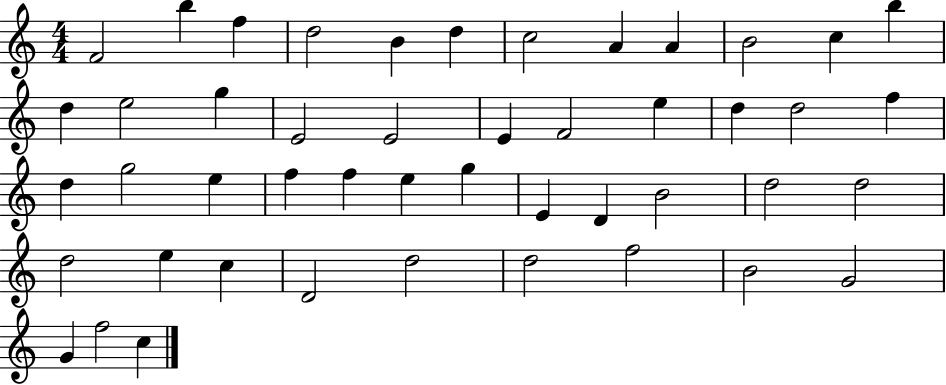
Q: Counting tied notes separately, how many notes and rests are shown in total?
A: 47